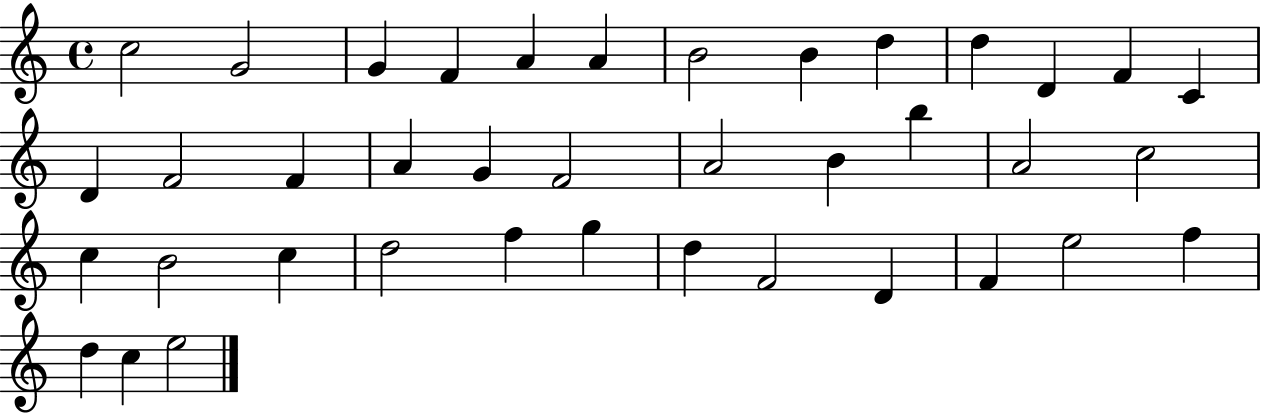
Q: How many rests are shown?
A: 0